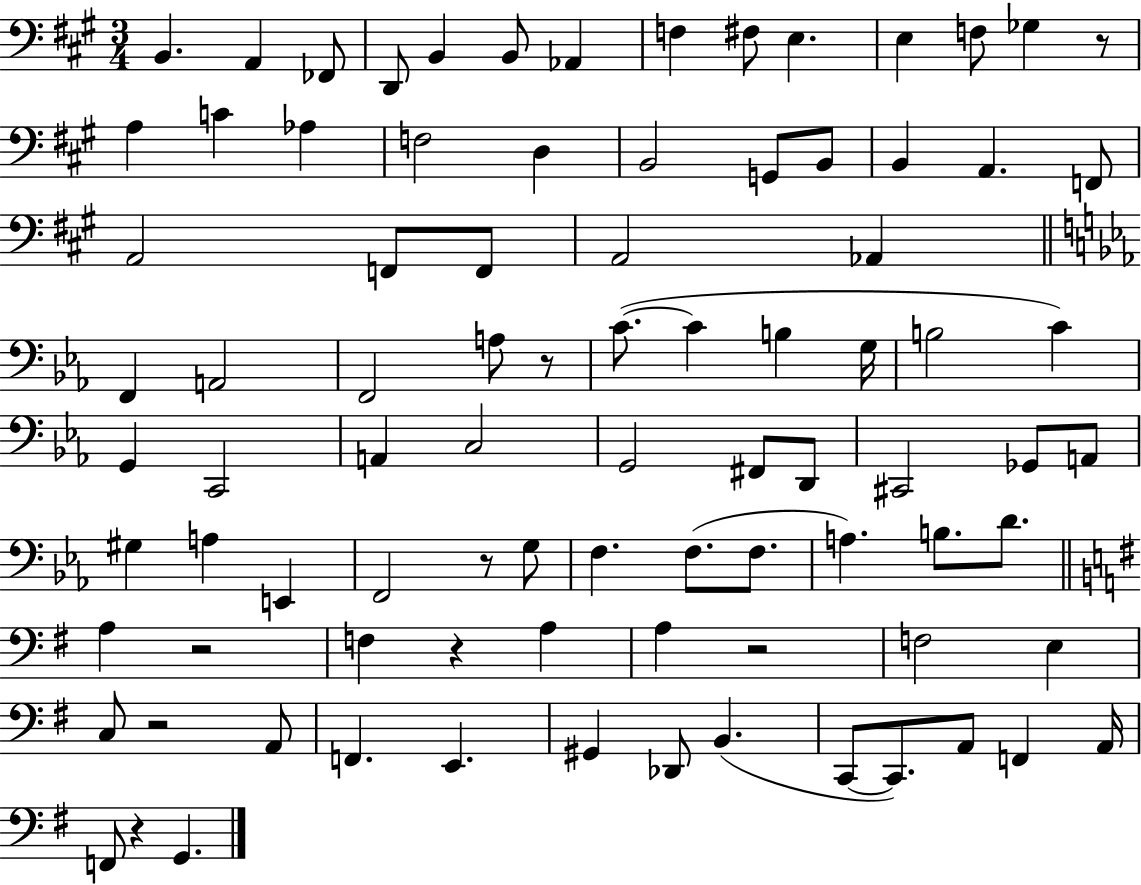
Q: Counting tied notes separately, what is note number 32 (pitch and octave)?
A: F2